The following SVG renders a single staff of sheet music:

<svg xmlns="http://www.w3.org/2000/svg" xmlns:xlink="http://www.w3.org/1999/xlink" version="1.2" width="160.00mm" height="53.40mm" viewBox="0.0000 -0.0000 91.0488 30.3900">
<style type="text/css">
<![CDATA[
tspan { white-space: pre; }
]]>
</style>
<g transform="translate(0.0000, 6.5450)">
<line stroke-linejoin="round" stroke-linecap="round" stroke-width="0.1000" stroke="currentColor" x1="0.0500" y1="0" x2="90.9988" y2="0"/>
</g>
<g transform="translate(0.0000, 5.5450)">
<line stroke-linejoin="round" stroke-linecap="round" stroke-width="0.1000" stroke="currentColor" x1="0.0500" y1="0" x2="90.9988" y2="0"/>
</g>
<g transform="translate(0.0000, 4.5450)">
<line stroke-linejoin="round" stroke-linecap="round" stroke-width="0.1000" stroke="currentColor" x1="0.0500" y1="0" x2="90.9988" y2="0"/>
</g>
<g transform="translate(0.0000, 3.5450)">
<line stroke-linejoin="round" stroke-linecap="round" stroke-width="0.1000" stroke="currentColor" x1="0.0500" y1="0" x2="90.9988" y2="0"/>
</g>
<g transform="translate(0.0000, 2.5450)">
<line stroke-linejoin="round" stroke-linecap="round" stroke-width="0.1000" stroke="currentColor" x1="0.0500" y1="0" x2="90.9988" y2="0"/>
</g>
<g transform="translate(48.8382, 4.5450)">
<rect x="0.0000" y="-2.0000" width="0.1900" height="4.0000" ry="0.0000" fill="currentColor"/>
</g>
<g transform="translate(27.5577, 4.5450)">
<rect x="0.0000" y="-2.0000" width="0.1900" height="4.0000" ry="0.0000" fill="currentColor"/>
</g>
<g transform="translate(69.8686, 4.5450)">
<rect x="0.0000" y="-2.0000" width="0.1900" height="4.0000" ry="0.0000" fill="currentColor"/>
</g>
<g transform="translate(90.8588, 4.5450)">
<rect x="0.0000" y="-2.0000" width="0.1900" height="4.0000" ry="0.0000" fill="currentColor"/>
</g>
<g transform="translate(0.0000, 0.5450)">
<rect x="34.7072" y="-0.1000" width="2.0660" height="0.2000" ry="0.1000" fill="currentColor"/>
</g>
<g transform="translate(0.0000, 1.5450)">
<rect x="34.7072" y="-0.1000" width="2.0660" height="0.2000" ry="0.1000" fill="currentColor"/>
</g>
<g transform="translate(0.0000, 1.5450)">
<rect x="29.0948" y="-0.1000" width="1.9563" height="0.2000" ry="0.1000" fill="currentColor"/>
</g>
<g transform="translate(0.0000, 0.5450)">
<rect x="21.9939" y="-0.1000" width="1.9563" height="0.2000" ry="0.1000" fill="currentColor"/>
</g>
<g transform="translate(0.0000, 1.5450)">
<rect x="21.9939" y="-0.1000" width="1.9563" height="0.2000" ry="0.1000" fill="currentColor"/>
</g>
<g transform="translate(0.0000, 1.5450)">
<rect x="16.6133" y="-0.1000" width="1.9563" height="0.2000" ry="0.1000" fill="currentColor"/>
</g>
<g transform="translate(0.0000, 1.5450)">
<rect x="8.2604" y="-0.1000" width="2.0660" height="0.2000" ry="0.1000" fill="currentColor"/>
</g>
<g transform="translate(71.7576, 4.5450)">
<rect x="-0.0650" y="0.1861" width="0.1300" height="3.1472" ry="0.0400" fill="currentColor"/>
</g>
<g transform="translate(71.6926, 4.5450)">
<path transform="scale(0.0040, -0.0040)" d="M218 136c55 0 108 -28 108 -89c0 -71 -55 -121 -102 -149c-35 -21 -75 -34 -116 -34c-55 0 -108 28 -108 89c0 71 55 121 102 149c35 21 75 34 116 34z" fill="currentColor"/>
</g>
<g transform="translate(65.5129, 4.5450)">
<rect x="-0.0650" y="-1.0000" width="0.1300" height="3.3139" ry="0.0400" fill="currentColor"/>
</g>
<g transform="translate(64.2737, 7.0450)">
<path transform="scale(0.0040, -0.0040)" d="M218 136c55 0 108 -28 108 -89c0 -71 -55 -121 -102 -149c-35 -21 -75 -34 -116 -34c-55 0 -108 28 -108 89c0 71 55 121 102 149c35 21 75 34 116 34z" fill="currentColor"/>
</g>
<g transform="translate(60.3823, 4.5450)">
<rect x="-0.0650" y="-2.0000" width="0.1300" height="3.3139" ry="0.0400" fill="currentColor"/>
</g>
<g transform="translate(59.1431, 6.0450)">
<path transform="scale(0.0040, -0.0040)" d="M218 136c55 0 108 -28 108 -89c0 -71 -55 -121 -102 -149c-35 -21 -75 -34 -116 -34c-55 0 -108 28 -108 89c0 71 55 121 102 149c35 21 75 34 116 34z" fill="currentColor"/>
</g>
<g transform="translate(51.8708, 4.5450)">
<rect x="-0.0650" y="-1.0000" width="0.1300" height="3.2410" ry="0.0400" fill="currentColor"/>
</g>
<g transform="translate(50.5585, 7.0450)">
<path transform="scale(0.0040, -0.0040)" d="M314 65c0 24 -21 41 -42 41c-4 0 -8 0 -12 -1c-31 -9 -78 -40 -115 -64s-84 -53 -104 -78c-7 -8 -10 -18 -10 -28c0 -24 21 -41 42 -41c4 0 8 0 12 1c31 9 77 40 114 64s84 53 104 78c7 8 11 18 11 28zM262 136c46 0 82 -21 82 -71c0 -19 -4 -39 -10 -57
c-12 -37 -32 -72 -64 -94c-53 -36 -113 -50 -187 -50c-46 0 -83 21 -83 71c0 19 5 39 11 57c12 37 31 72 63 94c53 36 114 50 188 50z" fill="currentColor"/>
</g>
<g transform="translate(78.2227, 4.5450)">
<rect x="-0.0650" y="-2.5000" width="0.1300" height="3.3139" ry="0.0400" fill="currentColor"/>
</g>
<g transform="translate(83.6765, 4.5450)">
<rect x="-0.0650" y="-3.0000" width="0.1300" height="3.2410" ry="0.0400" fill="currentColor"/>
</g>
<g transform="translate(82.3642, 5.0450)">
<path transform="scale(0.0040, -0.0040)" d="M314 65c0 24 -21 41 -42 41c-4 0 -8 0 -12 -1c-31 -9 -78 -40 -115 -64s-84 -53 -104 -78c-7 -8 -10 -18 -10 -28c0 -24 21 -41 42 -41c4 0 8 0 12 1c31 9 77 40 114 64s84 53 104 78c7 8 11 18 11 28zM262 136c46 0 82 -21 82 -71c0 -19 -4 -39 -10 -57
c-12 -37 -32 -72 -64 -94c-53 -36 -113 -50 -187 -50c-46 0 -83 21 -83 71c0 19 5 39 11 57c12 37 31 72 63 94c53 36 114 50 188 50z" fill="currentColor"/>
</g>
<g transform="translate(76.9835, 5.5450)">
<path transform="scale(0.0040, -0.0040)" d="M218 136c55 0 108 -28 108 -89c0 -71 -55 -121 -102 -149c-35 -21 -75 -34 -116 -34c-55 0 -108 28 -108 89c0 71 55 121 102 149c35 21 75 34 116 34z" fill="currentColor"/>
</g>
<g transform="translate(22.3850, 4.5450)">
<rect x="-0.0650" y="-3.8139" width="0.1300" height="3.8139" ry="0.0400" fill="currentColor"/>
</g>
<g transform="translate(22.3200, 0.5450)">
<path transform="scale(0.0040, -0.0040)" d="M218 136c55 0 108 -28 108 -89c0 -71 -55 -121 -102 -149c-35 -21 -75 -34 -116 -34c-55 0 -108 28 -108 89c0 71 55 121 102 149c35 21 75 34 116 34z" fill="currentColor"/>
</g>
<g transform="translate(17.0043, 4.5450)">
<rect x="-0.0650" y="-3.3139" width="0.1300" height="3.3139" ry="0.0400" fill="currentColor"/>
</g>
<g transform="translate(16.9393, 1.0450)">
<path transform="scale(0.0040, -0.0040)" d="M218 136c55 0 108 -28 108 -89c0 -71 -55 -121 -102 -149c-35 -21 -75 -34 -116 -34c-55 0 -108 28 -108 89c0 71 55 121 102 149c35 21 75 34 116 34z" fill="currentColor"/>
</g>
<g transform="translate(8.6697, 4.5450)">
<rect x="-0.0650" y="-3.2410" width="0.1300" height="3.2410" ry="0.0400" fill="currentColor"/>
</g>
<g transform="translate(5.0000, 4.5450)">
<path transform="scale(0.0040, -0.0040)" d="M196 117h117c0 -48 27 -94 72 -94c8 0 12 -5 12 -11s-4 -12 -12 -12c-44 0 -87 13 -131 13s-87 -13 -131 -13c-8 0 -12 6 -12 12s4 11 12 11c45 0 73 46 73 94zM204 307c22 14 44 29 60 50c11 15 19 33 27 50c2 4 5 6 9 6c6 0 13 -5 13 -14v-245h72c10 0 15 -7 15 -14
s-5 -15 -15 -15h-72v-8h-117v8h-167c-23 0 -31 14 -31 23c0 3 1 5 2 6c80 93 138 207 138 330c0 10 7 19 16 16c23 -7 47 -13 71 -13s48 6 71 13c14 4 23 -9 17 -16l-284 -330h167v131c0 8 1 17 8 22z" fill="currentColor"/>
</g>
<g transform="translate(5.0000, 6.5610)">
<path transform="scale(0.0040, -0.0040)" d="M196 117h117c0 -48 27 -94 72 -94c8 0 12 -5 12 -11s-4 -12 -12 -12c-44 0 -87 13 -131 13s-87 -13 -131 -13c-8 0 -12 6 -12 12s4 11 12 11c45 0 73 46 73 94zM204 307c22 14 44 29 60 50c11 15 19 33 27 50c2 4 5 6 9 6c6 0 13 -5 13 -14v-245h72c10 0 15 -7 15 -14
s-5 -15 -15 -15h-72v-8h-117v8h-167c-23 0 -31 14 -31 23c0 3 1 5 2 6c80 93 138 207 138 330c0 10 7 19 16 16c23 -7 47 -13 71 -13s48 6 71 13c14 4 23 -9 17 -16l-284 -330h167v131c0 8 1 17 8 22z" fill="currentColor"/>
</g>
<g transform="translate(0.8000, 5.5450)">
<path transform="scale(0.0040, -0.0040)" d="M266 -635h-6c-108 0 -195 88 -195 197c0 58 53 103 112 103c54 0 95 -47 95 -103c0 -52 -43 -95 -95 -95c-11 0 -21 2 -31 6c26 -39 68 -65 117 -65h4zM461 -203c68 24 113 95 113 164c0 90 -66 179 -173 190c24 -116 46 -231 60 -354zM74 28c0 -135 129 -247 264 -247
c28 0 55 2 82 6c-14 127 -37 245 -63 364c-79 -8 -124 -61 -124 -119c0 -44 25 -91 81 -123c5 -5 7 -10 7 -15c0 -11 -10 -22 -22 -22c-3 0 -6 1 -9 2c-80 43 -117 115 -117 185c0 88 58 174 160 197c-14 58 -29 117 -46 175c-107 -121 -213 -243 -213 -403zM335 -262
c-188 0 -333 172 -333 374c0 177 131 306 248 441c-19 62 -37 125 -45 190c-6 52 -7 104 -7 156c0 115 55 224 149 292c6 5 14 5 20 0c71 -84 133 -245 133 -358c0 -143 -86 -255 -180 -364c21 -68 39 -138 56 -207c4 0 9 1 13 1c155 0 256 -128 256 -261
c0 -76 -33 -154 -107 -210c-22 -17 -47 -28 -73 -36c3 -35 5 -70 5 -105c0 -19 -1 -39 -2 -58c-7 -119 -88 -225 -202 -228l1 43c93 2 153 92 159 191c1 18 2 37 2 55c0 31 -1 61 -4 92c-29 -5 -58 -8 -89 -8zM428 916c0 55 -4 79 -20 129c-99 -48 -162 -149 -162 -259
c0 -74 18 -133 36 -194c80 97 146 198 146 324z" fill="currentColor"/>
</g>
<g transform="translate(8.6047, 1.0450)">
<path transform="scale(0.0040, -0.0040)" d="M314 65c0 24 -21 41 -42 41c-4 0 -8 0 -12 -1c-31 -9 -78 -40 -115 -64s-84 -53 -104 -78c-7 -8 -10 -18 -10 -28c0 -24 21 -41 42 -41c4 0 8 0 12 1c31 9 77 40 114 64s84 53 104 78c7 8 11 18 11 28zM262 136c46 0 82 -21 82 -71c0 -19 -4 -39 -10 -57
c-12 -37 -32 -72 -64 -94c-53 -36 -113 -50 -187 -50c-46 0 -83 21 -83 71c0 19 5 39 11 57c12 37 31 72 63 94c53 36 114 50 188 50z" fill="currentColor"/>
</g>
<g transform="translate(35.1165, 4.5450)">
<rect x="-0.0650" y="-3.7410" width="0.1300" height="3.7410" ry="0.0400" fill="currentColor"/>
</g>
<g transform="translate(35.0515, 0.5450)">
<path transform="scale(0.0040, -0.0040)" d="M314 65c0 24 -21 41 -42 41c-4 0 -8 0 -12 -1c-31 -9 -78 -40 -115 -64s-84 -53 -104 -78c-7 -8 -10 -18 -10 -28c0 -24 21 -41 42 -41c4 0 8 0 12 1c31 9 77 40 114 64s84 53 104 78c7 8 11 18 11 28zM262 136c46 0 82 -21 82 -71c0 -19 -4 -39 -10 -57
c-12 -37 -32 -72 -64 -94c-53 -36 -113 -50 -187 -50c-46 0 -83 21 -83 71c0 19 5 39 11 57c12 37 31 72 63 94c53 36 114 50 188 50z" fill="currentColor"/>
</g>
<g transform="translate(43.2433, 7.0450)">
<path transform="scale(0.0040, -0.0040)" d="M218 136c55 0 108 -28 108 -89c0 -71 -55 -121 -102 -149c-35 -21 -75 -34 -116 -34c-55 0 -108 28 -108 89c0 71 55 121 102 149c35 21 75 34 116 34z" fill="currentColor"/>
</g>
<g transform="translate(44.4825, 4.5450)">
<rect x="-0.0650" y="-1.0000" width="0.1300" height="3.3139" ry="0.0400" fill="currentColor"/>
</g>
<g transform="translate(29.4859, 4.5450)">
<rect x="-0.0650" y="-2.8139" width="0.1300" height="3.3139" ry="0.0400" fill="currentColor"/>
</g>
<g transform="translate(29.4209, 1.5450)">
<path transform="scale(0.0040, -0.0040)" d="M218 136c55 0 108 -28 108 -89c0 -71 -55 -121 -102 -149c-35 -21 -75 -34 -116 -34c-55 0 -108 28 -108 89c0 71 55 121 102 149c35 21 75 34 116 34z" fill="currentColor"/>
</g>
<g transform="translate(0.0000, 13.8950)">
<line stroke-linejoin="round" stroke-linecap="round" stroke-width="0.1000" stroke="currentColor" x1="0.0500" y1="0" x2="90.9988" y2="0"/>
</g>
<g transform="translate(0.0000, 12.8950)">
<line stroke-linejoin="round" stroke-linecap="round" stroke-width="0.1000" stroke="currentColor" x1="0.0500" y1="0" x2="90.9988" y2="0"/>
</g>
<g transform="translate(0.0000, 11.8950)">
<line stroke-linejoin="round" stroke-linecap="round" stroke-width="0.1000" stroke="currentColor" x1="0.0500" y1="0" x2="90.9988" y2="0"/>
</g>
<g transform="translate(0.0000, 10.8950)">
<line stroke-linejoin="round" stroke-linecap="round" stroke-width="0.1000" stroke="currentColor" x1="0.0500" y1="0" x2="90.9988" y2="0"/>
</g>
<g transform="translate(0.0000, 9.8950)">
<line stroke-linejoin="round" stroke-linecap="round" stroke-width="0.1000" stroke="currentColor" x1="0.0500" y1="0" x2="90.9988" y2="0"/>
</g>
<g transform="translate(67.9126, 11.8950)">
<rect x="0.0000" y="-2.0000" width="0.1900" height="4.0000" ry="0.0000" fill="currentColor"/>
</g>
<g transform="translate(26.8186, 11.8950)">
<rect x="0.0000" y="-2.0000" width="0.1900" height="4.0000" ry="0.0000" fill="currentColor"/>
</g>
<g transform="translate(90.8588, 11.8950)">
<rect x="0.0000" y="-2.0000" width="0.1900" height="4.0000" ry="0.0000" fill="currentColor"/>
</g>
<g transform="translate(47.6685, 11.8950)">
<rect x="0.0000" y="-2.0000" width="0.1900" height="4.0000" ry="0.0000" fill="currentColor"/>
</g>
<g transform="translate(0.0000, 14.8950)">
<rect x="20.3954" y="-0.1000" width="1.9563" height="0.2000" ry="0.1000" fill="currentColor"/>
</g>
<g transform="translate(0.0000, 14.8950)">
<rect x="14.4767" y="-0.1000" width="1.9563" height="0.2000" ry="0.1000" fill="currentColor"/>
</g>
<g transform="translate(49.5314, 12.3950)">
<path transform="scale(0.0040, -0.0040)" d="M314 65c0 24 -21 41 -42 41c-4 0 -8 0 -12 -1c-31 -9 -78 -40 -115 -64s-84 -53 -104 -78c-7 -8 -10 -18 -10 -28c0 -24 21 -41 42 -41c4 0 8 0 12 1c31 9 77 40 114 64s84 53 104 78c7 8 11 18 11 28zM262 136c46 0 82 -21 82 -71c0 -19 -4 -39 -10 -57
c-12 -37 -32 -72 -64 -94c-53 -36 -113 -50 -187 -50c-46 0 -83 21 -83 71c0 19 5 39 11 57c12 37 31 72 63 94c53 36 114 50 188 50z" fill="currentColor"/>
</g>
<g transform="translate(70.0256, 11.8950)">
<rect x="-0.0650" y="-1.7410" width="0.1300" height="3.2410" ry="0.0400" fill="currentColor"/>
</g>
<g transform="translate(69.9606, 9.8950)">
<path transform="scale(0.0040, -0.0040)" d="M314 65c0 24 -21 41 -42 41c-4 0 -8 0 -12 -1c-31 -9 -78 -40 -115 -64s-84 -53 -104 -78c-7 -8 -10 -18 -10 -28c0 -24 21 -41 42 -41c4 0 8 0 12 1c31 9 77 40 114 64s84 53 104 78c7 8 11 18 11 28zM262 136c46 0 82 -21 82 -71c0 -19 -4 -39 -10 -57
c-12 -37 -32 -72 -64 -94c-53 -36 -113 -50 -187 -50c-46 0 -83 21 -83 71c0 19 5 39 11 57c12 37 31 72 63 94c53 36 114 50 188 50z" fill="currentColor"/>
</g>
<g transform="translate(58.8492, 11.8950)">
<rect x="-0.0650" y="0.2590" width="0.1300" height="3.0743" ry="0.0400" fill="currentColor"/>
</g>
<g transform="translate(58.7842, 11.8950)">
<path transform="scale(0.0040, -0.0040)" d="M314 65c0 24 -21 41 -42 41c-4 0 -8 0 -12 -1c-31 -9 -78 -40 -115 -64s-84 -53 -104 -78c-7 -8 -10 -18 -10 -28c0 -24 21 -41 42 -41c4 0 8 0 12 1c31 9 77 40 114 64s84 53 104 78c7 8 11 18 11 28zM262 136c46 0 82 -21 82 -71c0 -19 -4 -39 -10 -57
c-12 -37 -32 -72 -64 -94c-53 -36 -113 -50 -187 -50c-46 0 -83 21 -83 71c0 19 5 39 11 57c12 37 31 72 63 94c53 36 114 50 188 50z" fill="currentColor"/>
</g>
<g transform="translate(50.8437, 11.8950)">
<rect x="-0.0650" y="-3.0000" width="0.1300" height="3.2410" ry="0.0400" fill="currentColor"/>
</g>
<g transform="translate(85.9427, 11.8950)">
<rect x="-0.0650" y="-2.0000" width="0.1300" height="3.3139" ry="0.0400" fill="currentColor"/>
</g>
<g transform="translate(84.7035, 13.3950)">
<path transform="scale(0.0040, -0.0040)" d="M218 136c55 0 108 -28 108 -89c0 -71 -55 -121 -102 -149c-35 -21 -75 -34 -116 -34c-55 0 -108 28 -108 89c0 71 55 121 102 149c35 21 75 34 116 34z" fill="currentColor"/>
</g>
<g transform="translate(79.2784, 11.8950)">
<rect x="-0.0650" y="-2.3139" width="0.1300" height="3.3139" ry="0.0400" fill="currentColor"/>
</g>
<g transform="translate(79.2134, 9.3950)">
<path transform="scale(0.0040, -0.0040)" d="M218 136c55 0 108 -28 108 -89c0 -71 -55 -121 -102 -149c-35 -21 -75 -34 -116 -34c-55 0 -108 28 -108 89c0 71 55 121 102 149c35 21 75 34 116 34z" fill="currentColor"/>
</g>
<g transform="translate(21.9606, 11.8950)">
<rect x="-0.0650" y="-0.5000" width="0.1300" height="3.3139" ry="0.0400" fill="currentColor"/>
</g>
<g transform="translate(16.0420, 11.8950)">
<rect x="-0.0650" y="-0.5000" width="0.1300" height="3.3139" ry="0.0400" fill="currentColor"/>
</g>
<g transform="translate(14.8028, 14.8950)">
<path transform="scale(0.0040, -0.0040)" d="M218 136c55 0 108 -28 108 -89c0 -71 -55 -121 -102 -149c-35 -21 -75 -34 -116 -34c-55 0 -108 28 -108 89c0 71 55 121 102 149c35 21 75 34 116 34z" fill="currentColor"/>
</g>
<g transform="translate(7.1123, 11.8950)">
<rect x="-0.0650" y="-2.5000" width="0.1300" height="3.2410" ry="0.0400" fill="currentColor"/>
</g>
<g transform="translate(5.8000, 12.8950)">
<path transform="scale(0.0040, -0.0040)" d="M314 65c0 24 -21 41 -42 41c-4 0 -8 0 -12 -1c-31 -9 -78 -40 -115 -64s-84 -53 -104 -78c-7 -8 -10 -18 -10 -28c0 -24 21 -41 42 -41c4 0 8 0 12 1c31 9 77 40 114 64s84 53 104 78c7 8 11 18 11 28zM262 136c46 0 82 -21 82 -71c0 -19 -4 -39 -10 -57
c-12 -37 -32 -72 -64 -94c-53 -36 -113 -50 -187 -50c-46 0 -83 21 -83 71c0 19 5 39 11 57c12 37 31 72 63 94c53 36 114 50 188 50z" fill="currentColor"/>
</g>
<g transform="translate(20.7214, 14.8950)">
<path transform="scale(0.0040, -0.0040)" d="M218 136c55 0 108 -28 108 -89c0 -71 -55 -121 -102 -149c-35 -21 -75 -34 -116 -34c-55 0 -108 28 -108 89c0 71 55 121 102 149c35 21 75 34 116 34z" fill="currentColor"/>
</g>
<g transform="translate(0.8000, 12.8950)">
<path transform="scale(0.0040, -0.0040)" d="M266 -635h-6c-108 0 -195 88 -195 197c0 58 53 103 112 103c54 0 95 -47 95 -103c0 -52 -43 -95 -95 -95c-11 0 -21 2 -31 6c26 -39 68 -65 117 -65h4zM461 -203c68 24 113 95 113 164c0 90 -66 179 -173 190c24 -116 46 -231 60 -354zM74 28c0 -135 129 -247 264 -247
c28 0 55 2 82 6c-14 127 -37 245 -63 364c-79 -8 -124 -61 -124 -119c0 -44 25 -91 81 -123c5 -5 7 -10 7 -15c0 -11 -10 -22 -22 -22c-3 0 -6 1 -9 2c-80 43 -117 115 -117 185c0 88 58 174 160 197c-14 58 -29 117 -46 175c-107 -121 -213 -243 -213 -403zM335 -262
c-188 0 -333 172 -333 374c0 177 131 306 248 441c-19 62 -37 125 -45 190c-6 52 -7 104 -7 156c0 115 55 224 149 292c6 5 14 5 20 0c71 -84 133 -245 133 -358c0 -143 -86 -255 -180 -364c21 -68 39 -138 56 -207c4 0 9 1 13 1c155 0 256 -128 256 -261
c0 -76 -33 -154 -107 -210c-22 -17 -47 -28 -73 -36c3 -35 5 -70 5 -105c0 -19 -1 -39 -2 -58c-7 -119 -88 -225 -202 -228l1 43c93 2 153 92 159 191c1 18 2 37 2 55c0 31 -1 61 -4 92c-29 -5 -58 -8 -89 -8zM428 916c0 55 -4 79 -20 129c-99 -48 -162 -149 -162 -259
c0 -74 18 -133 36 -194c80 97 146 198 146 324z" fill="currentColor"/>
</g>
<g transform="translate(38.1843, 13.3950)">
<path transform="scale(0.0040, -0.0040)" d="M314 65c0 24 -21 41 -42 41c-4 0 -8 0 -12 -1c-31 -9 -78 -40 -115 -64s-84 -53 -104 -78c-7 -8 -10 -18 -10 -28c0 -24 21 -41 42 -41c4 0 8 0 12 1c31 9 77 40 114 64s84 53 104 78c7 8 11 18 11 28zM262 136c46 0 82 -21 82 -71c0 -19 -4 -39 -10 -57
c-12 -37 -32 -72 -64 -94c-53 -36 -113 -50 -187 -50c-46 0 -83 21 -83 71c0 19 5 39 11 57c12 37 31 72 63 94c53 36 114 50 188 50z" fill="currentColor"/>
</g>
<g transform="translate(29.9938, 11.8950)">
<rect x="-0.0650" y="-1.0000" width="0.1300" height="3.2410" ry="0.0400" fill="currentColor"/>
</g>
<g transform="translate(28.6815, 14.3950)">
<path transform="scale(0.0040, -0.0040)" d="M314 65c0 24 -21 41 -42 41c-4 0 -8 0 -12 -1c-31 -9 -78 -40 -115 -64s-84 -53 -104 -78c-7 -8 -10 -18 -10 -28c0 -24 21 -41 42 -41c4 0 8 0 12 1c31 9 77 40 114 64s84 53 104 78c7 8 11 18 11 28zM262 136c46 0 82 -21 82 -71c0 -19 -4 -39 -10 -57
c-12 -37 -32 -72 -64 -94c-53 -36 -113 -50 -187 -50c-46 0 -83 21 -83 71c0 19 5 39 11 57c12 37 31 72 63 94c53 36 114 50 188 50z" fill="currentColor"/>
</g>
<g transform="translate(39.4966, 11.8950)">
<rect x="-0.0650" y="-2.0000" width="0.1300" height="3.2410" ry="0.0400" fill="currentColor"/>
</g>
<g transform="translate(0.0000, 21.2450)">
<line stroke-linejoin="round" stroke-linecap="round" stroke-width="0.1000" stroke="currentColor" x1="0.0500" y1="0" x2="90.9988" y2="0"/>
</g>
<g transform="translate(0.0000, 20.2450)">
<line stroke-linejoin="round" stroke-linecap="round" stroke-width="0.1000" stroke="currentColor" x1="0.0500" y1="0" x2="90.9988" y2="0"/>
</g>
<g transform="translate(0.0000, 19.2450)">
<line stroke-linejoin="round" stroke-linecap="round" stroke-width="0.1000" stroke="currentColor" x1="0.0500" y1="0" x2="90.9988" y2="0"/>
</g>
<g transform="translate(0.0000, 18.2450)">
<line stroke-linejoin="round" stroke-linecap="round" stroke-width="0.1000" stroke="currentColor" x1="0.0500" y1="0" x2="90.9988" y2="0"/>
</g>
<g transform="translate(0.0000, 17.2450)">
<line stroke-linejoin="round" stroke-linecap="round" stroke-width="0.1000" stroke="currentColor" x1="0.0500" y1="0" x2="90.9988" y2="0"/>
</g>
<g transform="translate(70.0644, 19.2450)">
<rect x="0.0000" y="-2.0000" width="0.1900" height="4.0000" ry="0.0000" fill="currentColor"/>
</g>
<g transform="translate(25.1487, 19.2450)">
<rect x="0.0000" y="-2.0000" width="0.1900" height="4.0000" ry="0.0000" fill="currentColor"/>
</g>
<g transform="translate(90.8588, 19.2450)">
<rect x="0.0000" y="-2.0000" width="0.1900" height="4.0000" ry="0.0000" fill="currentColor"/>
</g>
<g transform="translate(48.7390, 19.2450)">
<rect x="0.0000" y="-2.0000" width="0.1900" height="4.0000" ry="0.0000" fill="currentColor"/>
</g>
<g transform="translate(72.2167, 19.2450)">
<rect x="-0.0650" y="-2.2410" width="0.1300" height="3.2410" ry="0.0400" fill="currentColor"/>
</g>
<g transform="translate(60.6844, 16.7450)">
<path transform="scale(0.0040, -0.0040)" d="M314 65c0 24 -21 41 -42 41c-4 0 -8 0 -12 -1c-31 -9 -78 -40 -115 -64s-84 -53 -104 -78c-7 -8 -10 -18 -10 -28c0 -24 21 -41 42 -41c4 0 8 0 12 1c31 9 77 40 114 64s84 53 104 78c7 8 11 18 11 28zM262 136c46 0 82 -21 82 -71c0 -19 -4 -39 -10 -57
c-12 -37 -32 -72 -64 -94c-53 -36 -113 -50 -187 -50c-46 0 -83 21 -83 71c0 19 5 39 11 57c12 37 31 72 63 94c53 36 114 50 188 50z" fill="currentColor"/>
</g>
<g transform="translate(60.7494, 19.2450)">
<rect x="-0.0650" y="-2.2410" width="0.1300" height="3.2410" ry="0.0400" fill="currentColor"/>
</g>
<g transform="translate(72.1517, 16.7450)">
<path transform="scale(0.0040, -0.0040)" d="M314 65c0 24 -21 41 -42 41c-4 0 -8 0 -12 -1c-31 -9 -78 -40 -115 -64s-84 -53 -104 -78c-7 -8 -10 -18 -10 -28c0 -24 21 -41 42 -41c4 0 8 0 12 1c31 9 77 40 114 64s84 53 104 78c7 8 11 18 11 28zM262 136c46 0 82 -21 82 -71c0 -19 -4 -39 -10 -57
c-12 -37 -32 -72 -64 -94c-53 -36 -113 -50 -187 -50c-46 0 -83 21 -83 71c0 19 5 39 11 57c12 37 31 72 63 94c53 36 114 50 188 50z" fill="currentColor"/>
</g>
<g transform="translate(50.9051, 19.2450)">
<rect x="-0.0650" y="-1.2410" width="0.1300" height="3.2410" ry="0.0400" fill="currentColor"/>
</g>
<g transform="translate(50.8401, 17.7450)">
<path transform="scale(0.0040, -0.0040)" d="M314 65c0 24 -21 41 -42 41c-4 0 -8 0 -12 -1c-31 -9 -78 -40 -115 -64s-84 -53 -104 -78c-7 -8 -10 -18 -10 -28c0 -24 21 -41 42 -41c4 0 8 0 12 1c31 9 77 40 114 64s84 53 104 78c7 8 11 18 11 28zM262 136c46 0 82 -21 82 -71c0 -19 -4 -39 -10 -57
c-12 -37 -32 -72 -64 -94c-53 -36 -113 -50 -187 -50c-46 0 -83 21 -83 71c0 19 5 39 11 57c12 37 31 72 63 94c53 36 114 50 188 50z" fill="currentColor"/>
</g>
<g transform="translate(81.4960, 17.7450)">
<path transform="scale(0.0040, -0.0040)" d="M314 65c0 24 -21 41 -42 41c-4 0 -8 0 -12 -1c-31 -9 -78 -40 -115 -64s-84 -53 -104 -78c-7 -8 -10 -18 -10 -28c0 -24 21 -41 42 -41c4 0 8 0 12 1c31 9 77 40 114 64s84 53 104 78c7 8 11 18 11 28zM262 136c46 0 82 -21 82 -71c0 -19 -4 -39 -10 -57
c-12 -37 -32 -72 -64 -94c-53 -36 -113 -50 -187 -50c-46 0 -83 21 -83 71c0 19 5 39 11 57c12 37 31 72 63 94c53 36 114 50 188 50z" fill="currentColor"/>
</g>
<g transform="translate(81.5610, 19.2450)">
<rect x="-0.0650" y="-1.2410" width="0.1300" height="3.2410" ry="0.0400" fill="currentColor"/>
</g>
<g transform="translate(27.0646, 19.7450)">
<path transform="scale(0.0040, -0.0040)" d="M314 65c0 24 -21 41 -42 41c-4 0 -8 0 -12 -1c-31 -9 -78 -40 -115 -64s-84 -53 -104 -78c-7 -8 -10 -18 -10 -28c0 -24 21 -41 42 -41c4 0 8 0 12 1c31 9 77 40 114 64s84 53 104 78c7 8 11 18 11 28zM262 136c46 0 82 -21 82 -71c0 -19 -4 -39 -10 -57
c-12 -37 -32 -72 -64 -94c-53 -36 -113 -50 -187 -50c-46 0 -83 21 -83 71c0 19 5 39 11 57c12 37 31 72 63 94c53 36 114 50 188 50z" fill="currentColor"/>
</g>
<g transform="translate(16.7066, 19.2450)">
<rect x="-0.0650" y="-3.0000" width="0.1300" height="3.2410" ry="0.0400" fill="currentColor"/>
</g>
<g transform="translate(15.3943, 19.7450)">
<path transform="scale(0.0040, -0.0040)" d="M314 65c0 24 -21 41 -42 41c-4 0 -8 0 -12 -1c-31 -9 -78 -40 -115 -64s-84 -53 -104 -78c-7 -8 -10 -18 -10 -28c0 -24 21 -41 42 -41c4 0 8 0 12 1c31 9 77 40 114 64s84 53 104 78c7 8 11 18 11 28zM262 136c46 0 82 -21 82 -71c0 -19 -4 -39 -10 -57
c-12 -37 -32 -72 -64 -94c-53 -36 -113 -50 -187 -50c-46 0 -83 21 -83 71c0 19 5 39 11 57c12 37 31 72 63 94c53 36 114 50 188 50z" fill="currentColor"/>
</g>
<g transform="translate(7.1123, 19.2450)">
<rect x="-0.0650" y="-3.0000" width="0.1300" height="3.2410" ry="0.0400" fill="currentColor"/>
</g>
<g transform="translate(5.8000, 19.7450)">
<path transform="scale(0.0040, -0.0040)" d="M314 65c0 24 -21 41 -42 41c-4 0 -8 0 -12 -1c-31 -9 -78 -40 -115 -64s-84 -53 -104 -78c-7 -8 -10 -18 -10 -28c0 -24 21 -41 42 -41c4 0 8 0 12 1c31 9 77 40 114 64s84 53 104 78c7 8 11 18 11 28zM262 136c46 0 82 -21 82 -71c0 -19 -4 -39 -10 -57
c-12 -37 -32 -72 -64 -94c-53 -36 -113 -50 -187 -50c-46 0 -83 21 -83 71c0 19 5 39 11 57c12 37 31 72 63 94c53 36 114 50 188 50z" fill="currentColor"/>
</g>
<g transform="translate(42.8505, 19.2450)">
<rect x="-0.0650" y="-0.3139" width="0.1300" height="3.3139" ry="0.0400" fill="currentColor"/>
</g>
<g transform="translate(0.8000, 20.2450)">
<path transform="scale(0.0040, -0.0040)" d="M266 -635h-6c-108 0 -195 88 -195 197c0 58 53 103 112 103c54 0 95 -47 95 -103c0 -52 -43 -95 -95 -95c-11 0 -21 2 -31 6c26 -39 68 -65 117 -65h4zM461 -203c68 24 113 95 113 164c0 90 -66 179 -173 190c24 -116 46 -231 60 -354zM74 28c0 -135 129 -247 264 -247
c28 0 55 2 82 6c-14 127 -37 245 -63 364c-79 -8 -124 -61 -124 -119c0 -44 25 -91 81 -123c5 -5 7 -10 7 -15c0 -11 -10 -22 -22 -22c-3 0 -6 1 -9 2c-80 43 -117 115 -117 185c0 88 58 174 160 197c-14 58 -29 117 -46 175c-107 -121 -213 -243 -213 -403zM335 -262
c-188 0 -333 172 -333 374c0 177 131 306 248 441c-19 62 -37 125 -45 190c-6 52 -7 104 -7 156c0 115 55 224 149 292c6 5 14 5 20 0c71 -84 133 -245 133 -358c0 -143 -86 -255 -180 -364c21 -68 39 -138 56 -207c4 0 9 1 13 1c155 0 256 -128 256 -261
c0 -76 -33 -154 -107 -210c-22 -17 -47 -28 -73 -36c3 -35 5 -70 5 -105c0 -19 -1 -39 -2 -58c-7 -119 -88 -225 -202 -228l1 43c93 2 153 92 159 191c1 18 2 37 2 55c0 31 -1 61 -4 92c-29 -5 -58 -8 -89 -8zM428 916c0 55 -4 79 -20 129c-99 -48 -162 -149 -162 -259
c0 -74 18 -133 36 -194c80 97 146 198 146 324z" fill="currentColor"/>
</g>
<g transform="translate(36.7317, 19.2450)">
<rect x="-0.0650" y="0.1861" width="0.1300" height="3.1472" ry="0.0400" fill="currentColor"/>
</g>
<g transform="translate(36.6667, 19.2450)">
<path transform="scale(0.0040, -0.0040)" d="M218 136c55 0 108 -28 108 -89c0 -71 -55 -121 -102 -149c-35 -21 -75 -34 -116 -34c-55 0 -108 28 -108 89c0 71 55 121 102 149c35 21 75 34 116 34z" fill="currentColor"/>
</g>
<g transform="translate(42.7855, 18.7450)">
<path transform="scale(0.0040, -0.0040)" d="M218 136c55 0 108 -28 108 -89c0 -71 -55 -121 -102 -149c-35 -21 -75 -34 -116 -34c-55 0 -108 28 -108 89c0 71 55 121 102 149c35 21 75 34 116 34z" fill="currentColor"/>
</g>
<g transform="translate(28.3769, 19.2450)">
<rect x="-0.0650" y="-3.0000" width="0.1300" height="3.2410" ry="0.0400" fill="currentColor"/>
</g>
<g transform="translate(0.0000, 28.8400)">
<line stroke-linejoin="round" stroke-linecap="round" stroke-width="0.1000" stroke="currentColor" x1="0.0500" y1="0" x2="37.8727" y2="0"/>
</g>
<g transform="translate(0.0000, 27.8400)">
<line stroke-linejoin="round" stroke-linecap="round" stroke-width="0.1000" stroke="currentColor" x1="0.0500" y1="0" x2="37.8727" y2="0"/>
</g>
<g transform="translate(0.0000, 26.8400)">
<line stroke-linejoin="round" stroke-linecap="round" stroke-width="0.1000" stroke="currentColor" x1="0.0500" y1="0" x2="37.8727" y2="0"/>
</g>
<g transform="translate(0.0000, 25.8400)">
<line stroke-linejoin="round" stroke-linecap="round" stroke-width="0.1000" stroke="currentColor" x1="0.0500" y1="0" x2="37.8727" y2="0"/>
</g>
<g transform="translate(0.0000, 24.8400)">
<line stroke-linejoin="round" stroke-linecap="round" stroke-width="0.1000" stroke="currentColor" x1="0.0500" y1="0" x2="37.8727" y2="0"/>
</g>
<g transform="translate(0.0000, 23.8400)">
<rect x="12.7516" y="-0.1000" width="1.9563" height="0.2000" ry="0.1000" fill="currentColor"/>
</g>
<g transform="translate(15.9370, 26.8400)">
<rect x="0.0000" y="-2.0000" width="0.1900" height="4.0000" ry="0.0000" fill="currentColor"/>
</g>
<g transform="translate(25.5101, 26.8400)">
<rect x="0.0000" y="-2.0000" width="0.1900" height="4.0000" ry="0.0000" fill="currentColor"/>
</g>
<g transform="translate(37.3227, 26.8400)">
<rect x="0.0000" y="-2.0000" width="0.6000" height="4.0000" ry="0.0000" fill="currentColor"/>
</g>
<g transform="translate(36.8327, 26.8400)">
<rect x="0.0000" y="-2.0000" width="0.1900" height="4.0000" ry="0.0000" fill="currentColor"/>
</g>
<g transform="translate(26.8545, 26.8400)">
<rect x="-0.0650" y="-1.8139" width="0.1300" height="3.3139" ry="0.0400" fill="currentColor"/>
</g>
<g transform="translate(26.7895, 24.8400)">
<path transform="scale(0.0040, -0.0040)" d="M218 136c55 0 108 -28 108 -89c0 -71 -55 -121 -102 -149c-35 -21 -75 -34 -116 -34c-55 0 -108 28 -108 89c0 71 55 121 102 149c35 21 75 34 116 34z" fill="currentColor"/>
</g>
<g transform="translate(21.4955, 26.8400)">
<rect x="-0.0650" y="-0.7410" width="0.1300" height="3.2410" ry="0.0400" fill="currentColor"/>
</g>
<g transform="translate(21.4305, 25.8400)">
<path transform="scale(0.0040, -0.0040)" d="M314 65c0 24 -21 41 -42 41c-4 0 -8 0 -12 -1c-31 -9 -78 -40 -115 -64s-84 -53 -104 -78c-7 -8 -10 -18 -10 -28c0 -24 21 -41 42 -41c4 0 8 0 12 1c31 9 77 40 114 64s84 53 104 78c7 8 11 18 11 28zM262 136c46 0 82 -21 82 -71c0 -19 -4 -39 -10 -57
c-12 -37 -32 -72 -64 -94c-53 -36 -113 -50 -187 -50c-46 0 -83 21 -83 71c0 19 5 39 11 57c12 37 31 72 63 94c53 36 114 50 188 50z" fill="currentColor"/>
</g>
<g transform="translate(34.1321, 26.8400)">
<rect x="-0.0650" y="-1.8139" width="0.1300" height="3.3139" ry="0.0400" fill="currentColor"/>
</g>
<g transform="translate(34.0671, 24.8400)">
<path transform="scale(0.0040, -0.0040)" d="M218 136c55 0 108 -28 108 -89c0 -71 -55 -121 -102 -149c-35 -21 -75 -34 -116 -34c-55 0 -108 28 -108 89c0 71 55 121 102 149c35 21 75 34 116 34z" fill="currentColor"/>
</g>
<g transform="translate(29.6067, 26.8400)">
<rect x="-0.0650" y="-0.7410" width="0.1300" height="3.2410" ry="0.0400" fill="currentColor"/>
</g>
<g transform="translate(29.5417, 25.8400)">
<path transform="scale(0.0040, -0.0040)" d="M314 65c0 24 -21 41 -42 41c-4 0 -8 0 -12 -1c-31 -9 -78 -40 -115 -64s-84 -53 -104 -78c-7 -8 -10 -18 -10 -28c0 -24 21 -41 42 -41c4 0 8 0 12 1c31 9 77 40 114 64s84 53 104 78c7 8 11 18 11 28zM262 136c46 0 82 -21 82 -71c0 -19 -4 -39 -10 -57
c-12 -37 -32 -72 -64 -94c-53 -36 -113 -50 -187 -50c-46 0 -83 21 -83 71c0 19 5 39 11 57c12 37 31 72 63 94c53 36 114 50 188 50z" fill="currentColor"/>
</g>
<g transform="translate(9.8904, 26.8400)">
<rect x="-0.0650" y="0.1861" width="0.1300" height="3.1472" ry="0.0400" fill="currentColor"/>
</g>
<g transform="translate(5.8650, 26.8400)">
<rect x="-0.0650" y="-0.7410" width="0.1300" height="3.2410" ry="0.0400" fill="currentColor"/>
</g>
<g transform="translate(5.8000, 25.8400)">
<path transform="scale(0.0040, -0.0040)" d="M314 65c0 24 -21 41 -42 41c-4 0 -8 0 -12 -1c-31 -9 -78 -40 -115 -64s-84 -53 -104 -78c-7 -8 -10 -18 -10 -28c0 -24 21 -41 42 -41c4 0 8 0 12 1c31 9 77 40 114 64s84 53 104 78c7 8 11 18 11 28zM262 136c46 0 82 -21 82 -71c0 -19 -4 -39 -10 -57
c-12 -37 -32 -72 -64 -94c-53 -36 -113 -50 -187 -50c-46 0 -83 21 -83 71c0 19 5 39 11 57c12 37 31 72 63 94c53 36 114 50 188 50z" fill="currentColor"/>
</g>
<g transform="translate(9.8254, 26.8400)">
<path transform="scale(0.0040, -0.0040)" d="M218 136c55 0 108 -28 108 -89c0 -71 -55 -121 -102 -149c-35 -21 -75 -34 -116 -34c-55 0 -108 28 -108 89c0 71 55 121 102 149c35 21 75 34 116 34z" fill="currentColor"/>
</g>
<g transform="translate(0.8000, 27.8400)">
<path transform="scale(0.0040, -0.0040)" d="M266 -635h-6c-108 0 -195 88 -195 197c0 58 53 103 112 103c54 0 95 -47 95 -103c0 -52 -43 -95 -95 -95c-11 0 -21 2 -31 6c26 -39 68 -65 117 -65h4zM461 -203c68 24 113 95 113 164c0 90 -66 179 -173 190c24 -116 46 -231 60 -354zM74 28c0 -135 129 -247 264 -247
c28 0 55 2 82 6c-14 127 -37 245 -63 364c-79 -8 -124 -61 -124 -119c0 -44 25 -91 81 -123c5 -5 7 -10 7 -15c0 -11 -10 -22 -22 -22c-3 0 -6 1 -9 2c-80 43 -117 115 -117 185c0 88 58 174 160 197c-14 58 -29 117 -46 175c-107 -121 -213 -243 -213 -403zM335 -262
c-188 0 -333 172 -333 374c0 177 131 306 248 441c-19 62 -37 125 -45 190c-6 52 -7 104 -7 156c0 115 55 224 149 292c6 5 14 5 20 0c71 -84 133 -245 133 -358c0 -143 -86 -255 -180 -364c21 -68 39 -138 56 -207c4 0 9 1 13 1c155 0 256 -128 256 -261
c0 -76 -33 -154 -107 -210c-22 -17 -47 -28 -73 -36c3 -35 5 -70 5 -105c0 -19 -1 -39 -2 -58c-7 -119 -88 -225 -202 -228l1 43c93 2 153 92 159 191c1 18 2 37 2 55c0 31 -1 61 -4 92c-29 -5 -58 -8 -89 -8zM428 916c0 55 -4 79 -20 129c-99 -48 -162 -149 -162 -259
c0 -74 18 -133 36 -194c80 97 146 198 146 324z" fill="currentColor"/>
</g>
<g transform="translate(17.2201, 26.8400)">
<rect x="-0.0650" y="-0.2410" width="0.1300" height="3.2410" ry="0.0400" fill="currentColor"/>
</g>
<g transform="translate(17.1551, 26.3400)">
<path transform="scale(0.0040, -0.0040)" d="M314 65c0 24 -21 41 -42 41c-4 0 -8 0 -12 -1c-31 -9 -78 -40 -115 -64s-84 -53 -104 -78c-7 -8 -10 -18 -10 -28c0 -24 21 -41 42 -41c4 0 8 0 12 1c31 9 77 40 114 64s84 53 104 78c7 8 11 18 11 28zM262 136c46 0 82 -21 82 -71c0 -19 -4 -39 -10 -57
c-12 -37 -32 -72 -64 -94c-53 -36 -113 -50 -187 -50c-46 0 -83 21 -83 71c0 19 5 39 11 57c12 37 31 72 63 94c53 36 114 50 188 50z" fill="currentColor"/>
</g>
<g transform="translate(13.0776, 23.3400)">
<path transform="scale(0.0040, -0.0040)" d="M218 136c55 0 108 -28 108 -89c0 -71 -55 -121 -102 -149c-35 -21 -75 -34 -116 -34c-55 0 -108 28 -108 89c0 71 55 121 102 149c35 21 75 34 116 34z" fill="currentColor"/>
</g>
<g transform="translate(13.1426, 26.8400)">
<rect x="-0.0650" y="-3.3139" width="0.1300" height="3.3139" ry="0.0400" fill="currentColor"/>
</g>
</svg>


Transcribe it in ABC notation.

X:1
T:
M:4/4
L:1/8
K:C
b4 b2 c'2 | a2 c'4 D2 | D4 F2 D2 | B2 G2 A4 |
G4 C2 C2 | D4 F4 | A4 B4 | f4 g2 F2 |
A4 A4 | A4 B2 c2 | e4 g4 | g4 e4 |
d4 B2 b2 | c4 d4 | f2 d4 f2 |]